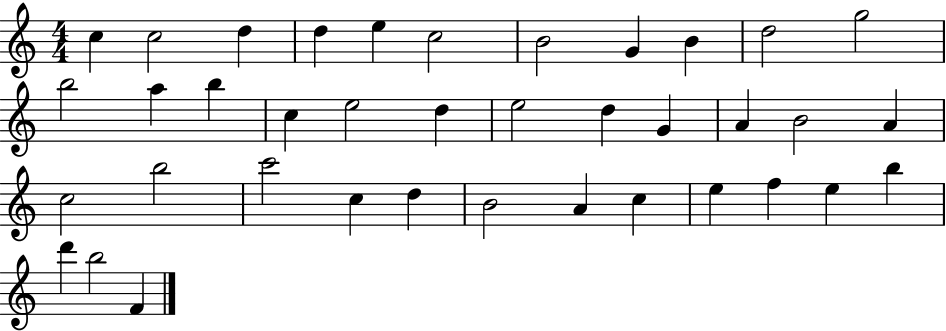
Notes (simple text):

C5/q C5/h D5/q D5/q E5/q C5/h B4/h G4/q B4/q D5/h G5/h B5/h A5/q B5/q C5/q E5/h D5/q E5/h D5/q G4/q A4/q B4/h A4/q C5/h B5/h C6/h C5/q D5/q B4/h A4/q C5/q E5/q F5/q E5/q B5/q D6/q B5/h F4/q